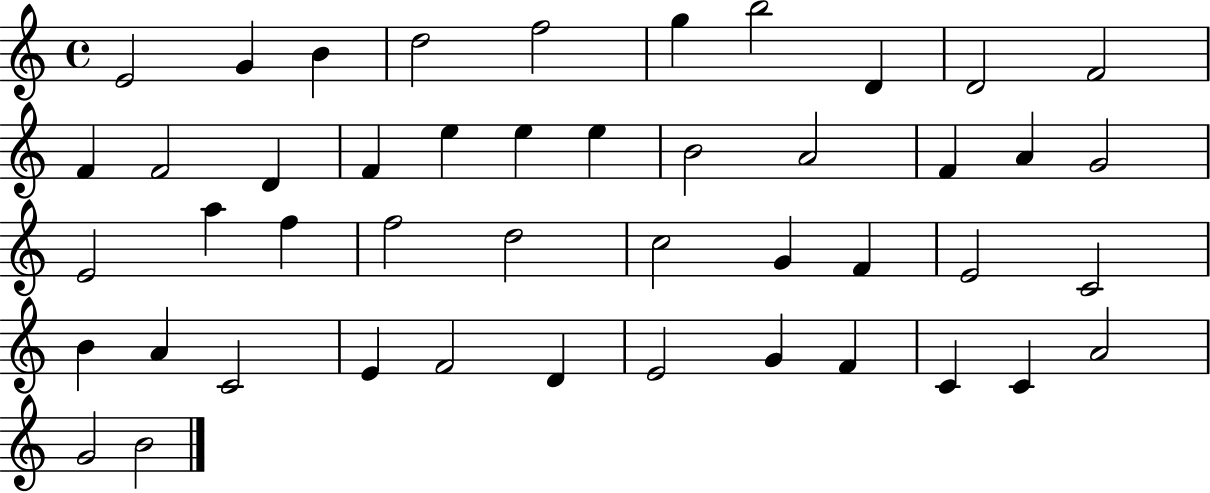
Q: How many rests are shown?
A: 0